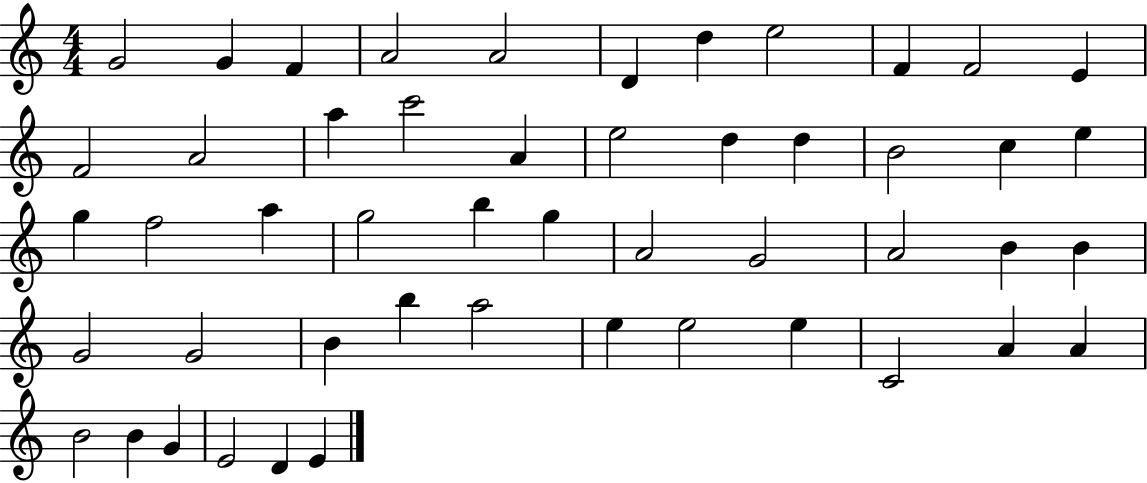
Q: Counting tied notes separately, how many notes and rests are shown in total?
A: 50